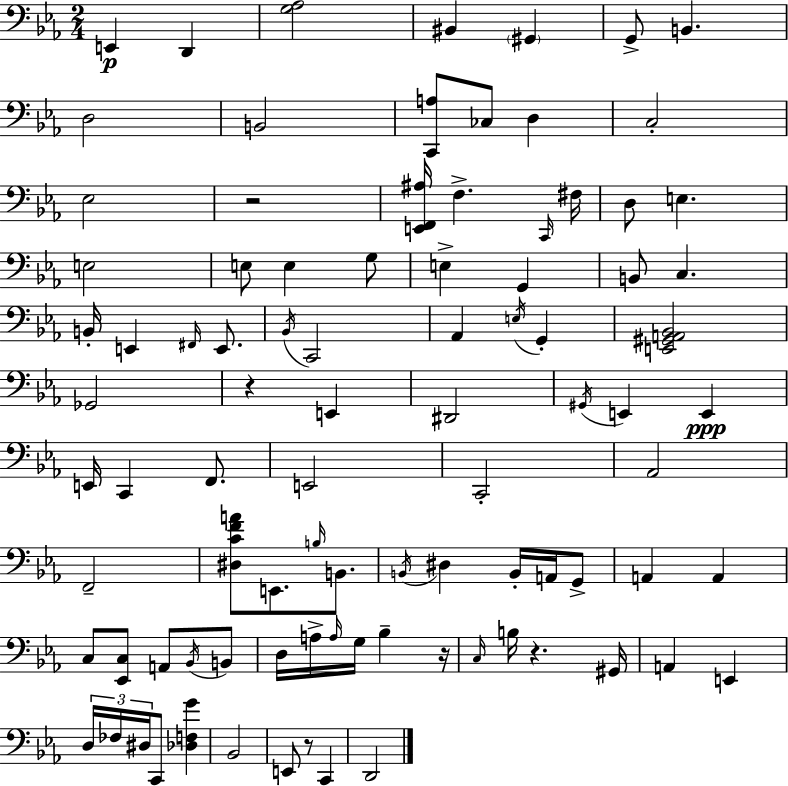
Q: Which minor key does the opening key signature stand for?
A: C minor